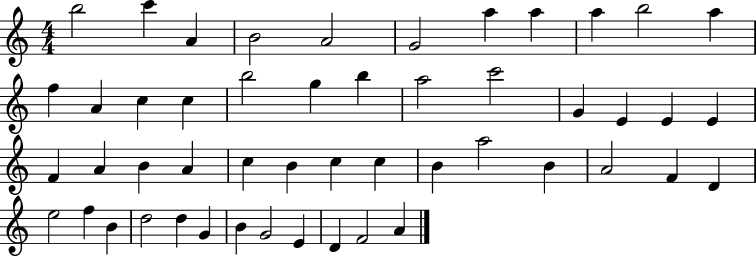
B5/h C6/q A4/q B4/h A4/h G4/h A5/q A5/q A5/q B5/h A5/q F5/q A4/q C5/q C5/q B5/h G5/q B5/q A5/h C6/h G4/q E4/q E4/q E4/q F4/q A4/q B4/q A4/q C5/q B4/q C5/q C5/q B4/q A5/h B4/q A4/h F4/q D4/q E5/h F5/q B4/q D5/h D5/q G4/q B4/q G4/h E4/q D4/q F4/h A4/q